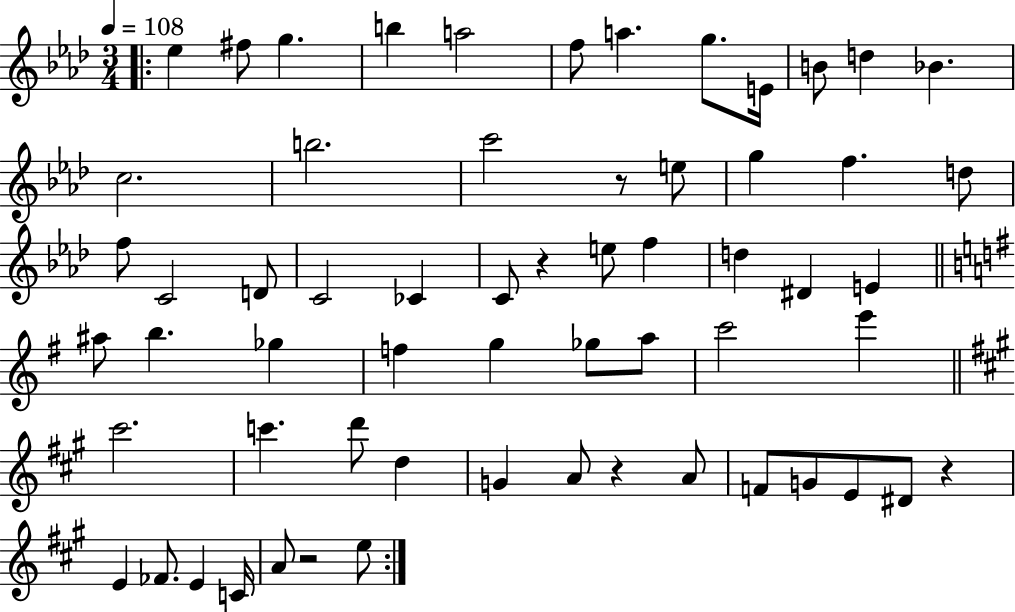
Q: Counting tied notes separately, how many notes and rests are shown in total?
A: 61